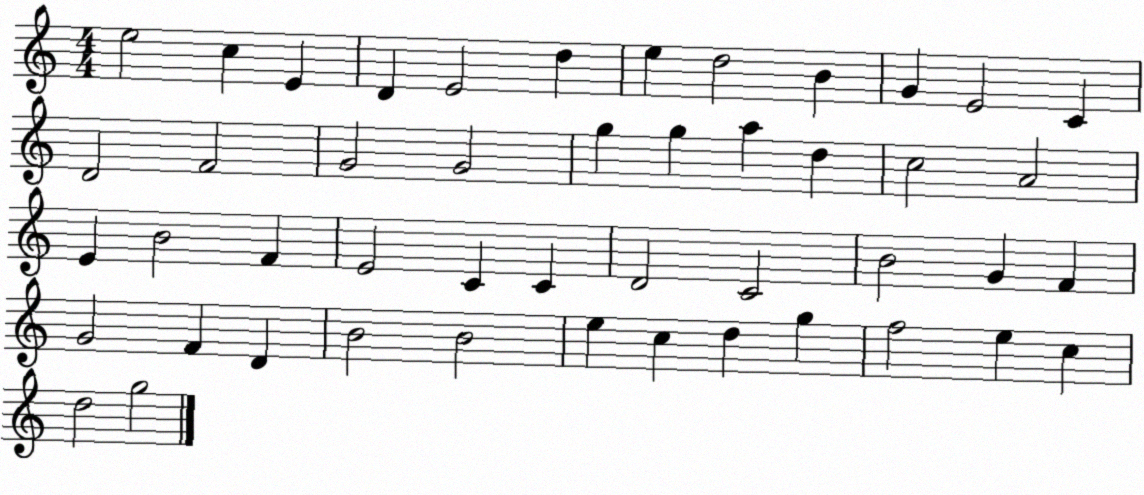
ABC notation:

X:1
T:
M:4/4
L:1/8
K:C
e4 c2 E2 | D2 E4 d2 | e2 d4 B2 | G2 E4 C2 |
D4 F4 | G4 G4 | g2 g2 a2 d2 | c4 A4 |
E2 B4 F2 | E4 C2 C2 | D4 C4 | B4 G2 F2 |
G4 F2 D2 | B4 B4 | e2 c2 d2 g2 | f4 e2 c2 |
d4 g4 |]